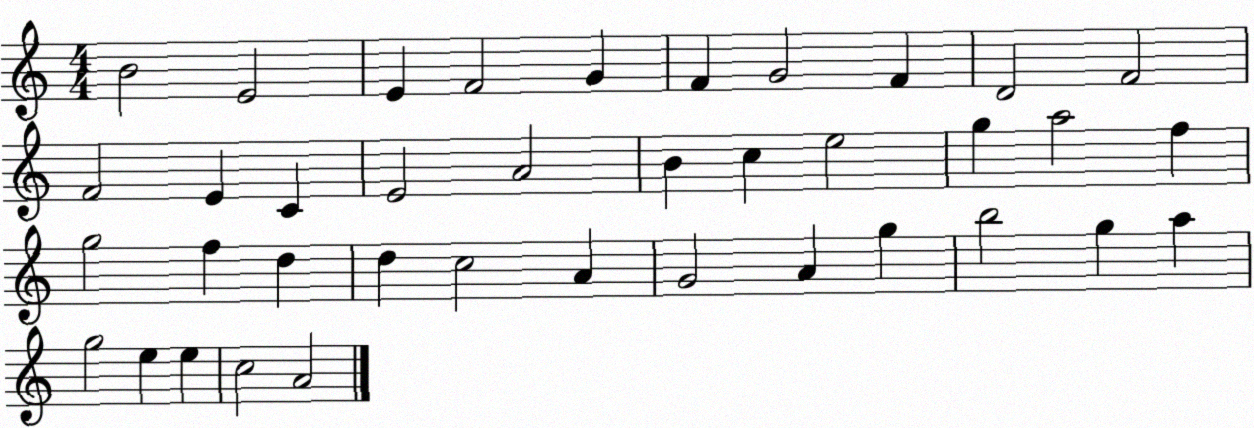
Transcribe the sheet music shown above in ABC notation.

X:1
T:
M:4/4
L:1/8
K:C
B4 E4 | E2 F4 G2 | F2 G4 F2 | D4 F4 |
F4 E2 C2 | E4 A4 | B2 c2 e4 | g2 a4 f2 |
g4 f2 d2 | d2 c4 A2 | G4 A2 g2 | b4 g2 a2 |
g4 e2 e2 | c4 A4 |]